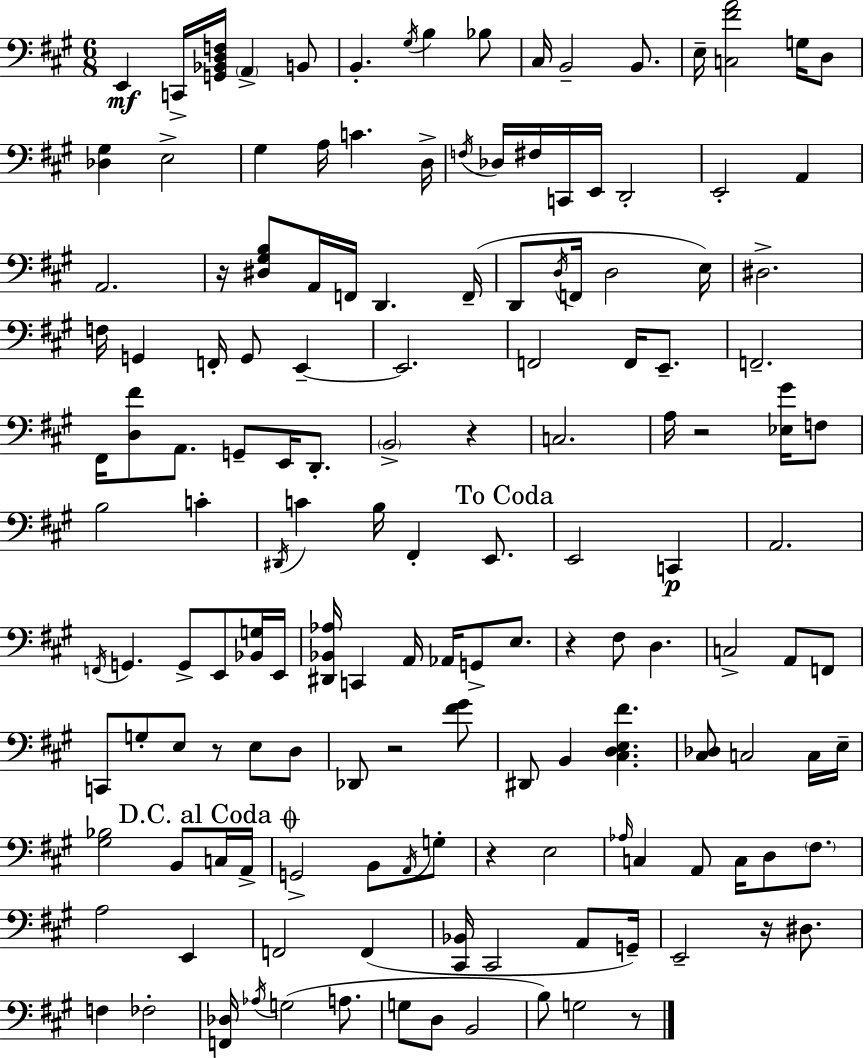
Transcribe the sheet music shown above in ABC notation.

X:1
T:
M:6/8
L:1/8
K:A clef=bass
!mf!E,,2 !accent!=C,,/2 [=G,,_B,,D,=F,]/2 !accent!A,,2 =B,, | .B,,3 {/G,/2} B,2 _B, | C,/2 !tenuto!B,,4 B,,3/2 | !tenuto!E,/2 [=C,FA]4 =G,/2 D, |
[_D,G,]2 !accent!E,4 | G,2 A,/2 =C3 !accent!D,/2 | {/=F,/2} _D,/2 ^F,/2 =C,,/2 E,,/2 .=D,,4 | .E,,4 A,,2 |
A,,6 | z/2 [^D,G,B,] A,,/2 =F,,/2 =D,,3 (!tenuto!=F,,/2 | D,, {/D,/2} =F,,/2 D,4 E,/2) | !accent!^D,6 |
=F,/2 =G,,2 .=F,,/2 =G,, !tenuto!E,,2- | E,,6 | =F,,4 =F,,/2 !tenuto!E,,3/2 | !tenuto!=F,,6 |
F,,/2 [D,F] A,,3/2 !tenuto!=G,, E,,/2 .D,,3/2 | !accent!B,,4 z2 | =C,6 | A,/2 z4 [_E,G]/2 =F, |
B,4 .=C2 | {/^D,,/2} =C2 B,/2 .F,,2 E,,3/2 "^To Coda"| E,,4 !p!=C,,2 | A,,6 |
{/=F,,/2} =G,,3 !accent!=G,, E,, [_B,,=G,]/2 E,,/2 | [^D,,_B,,_A,]/2 =C,,2 =A,,/2 _A,,/2 !accent!=G,, E,3/2 | z2 F, D,3 | !accent!=C,4 A,, =F,, |
=C,, .=G, E, z E, D, | _D,, z4 [FG] | ^D,, B,,2 [C,=D,E,F]3 | [C,_D,] =C,4 =C,/2 !tenuto!E,/2 |
[G,_B,]4 =B,, =C,/2 !accent!A,,/2 "^D.C. al Coda"| !coda!!accent!=G,,4 B,, {/A,,/2} .=G, | z2 E,4 | {_A,/2} =C,2 =A,, =C,/2 D, F,3/2 |
A,4 E,,2 | =F,,4 (=F,,2 | [C,,_B,,]/2 C,,4 A,, !tenuto!=G,,/2) | !tenuto!E,,4 z/2 ^D,3/2 |
=F,2 ._F,4 | [=F,,_D,]/2 {/_A,/2} (=G,4 =A,3/2 | =G, D, B,,4 | B,) =G,4 z |]